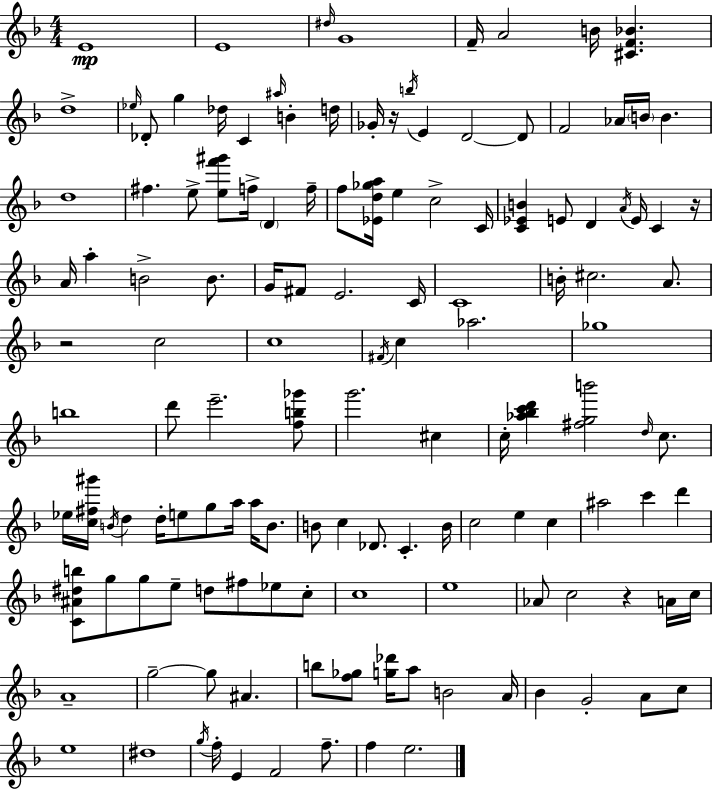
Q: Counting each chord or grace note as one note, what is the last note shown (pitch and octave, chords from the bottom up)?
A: E5